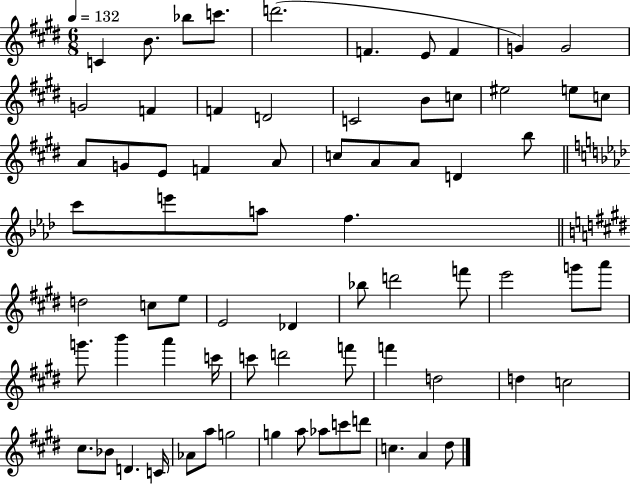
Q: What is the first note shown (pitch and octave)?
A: C4